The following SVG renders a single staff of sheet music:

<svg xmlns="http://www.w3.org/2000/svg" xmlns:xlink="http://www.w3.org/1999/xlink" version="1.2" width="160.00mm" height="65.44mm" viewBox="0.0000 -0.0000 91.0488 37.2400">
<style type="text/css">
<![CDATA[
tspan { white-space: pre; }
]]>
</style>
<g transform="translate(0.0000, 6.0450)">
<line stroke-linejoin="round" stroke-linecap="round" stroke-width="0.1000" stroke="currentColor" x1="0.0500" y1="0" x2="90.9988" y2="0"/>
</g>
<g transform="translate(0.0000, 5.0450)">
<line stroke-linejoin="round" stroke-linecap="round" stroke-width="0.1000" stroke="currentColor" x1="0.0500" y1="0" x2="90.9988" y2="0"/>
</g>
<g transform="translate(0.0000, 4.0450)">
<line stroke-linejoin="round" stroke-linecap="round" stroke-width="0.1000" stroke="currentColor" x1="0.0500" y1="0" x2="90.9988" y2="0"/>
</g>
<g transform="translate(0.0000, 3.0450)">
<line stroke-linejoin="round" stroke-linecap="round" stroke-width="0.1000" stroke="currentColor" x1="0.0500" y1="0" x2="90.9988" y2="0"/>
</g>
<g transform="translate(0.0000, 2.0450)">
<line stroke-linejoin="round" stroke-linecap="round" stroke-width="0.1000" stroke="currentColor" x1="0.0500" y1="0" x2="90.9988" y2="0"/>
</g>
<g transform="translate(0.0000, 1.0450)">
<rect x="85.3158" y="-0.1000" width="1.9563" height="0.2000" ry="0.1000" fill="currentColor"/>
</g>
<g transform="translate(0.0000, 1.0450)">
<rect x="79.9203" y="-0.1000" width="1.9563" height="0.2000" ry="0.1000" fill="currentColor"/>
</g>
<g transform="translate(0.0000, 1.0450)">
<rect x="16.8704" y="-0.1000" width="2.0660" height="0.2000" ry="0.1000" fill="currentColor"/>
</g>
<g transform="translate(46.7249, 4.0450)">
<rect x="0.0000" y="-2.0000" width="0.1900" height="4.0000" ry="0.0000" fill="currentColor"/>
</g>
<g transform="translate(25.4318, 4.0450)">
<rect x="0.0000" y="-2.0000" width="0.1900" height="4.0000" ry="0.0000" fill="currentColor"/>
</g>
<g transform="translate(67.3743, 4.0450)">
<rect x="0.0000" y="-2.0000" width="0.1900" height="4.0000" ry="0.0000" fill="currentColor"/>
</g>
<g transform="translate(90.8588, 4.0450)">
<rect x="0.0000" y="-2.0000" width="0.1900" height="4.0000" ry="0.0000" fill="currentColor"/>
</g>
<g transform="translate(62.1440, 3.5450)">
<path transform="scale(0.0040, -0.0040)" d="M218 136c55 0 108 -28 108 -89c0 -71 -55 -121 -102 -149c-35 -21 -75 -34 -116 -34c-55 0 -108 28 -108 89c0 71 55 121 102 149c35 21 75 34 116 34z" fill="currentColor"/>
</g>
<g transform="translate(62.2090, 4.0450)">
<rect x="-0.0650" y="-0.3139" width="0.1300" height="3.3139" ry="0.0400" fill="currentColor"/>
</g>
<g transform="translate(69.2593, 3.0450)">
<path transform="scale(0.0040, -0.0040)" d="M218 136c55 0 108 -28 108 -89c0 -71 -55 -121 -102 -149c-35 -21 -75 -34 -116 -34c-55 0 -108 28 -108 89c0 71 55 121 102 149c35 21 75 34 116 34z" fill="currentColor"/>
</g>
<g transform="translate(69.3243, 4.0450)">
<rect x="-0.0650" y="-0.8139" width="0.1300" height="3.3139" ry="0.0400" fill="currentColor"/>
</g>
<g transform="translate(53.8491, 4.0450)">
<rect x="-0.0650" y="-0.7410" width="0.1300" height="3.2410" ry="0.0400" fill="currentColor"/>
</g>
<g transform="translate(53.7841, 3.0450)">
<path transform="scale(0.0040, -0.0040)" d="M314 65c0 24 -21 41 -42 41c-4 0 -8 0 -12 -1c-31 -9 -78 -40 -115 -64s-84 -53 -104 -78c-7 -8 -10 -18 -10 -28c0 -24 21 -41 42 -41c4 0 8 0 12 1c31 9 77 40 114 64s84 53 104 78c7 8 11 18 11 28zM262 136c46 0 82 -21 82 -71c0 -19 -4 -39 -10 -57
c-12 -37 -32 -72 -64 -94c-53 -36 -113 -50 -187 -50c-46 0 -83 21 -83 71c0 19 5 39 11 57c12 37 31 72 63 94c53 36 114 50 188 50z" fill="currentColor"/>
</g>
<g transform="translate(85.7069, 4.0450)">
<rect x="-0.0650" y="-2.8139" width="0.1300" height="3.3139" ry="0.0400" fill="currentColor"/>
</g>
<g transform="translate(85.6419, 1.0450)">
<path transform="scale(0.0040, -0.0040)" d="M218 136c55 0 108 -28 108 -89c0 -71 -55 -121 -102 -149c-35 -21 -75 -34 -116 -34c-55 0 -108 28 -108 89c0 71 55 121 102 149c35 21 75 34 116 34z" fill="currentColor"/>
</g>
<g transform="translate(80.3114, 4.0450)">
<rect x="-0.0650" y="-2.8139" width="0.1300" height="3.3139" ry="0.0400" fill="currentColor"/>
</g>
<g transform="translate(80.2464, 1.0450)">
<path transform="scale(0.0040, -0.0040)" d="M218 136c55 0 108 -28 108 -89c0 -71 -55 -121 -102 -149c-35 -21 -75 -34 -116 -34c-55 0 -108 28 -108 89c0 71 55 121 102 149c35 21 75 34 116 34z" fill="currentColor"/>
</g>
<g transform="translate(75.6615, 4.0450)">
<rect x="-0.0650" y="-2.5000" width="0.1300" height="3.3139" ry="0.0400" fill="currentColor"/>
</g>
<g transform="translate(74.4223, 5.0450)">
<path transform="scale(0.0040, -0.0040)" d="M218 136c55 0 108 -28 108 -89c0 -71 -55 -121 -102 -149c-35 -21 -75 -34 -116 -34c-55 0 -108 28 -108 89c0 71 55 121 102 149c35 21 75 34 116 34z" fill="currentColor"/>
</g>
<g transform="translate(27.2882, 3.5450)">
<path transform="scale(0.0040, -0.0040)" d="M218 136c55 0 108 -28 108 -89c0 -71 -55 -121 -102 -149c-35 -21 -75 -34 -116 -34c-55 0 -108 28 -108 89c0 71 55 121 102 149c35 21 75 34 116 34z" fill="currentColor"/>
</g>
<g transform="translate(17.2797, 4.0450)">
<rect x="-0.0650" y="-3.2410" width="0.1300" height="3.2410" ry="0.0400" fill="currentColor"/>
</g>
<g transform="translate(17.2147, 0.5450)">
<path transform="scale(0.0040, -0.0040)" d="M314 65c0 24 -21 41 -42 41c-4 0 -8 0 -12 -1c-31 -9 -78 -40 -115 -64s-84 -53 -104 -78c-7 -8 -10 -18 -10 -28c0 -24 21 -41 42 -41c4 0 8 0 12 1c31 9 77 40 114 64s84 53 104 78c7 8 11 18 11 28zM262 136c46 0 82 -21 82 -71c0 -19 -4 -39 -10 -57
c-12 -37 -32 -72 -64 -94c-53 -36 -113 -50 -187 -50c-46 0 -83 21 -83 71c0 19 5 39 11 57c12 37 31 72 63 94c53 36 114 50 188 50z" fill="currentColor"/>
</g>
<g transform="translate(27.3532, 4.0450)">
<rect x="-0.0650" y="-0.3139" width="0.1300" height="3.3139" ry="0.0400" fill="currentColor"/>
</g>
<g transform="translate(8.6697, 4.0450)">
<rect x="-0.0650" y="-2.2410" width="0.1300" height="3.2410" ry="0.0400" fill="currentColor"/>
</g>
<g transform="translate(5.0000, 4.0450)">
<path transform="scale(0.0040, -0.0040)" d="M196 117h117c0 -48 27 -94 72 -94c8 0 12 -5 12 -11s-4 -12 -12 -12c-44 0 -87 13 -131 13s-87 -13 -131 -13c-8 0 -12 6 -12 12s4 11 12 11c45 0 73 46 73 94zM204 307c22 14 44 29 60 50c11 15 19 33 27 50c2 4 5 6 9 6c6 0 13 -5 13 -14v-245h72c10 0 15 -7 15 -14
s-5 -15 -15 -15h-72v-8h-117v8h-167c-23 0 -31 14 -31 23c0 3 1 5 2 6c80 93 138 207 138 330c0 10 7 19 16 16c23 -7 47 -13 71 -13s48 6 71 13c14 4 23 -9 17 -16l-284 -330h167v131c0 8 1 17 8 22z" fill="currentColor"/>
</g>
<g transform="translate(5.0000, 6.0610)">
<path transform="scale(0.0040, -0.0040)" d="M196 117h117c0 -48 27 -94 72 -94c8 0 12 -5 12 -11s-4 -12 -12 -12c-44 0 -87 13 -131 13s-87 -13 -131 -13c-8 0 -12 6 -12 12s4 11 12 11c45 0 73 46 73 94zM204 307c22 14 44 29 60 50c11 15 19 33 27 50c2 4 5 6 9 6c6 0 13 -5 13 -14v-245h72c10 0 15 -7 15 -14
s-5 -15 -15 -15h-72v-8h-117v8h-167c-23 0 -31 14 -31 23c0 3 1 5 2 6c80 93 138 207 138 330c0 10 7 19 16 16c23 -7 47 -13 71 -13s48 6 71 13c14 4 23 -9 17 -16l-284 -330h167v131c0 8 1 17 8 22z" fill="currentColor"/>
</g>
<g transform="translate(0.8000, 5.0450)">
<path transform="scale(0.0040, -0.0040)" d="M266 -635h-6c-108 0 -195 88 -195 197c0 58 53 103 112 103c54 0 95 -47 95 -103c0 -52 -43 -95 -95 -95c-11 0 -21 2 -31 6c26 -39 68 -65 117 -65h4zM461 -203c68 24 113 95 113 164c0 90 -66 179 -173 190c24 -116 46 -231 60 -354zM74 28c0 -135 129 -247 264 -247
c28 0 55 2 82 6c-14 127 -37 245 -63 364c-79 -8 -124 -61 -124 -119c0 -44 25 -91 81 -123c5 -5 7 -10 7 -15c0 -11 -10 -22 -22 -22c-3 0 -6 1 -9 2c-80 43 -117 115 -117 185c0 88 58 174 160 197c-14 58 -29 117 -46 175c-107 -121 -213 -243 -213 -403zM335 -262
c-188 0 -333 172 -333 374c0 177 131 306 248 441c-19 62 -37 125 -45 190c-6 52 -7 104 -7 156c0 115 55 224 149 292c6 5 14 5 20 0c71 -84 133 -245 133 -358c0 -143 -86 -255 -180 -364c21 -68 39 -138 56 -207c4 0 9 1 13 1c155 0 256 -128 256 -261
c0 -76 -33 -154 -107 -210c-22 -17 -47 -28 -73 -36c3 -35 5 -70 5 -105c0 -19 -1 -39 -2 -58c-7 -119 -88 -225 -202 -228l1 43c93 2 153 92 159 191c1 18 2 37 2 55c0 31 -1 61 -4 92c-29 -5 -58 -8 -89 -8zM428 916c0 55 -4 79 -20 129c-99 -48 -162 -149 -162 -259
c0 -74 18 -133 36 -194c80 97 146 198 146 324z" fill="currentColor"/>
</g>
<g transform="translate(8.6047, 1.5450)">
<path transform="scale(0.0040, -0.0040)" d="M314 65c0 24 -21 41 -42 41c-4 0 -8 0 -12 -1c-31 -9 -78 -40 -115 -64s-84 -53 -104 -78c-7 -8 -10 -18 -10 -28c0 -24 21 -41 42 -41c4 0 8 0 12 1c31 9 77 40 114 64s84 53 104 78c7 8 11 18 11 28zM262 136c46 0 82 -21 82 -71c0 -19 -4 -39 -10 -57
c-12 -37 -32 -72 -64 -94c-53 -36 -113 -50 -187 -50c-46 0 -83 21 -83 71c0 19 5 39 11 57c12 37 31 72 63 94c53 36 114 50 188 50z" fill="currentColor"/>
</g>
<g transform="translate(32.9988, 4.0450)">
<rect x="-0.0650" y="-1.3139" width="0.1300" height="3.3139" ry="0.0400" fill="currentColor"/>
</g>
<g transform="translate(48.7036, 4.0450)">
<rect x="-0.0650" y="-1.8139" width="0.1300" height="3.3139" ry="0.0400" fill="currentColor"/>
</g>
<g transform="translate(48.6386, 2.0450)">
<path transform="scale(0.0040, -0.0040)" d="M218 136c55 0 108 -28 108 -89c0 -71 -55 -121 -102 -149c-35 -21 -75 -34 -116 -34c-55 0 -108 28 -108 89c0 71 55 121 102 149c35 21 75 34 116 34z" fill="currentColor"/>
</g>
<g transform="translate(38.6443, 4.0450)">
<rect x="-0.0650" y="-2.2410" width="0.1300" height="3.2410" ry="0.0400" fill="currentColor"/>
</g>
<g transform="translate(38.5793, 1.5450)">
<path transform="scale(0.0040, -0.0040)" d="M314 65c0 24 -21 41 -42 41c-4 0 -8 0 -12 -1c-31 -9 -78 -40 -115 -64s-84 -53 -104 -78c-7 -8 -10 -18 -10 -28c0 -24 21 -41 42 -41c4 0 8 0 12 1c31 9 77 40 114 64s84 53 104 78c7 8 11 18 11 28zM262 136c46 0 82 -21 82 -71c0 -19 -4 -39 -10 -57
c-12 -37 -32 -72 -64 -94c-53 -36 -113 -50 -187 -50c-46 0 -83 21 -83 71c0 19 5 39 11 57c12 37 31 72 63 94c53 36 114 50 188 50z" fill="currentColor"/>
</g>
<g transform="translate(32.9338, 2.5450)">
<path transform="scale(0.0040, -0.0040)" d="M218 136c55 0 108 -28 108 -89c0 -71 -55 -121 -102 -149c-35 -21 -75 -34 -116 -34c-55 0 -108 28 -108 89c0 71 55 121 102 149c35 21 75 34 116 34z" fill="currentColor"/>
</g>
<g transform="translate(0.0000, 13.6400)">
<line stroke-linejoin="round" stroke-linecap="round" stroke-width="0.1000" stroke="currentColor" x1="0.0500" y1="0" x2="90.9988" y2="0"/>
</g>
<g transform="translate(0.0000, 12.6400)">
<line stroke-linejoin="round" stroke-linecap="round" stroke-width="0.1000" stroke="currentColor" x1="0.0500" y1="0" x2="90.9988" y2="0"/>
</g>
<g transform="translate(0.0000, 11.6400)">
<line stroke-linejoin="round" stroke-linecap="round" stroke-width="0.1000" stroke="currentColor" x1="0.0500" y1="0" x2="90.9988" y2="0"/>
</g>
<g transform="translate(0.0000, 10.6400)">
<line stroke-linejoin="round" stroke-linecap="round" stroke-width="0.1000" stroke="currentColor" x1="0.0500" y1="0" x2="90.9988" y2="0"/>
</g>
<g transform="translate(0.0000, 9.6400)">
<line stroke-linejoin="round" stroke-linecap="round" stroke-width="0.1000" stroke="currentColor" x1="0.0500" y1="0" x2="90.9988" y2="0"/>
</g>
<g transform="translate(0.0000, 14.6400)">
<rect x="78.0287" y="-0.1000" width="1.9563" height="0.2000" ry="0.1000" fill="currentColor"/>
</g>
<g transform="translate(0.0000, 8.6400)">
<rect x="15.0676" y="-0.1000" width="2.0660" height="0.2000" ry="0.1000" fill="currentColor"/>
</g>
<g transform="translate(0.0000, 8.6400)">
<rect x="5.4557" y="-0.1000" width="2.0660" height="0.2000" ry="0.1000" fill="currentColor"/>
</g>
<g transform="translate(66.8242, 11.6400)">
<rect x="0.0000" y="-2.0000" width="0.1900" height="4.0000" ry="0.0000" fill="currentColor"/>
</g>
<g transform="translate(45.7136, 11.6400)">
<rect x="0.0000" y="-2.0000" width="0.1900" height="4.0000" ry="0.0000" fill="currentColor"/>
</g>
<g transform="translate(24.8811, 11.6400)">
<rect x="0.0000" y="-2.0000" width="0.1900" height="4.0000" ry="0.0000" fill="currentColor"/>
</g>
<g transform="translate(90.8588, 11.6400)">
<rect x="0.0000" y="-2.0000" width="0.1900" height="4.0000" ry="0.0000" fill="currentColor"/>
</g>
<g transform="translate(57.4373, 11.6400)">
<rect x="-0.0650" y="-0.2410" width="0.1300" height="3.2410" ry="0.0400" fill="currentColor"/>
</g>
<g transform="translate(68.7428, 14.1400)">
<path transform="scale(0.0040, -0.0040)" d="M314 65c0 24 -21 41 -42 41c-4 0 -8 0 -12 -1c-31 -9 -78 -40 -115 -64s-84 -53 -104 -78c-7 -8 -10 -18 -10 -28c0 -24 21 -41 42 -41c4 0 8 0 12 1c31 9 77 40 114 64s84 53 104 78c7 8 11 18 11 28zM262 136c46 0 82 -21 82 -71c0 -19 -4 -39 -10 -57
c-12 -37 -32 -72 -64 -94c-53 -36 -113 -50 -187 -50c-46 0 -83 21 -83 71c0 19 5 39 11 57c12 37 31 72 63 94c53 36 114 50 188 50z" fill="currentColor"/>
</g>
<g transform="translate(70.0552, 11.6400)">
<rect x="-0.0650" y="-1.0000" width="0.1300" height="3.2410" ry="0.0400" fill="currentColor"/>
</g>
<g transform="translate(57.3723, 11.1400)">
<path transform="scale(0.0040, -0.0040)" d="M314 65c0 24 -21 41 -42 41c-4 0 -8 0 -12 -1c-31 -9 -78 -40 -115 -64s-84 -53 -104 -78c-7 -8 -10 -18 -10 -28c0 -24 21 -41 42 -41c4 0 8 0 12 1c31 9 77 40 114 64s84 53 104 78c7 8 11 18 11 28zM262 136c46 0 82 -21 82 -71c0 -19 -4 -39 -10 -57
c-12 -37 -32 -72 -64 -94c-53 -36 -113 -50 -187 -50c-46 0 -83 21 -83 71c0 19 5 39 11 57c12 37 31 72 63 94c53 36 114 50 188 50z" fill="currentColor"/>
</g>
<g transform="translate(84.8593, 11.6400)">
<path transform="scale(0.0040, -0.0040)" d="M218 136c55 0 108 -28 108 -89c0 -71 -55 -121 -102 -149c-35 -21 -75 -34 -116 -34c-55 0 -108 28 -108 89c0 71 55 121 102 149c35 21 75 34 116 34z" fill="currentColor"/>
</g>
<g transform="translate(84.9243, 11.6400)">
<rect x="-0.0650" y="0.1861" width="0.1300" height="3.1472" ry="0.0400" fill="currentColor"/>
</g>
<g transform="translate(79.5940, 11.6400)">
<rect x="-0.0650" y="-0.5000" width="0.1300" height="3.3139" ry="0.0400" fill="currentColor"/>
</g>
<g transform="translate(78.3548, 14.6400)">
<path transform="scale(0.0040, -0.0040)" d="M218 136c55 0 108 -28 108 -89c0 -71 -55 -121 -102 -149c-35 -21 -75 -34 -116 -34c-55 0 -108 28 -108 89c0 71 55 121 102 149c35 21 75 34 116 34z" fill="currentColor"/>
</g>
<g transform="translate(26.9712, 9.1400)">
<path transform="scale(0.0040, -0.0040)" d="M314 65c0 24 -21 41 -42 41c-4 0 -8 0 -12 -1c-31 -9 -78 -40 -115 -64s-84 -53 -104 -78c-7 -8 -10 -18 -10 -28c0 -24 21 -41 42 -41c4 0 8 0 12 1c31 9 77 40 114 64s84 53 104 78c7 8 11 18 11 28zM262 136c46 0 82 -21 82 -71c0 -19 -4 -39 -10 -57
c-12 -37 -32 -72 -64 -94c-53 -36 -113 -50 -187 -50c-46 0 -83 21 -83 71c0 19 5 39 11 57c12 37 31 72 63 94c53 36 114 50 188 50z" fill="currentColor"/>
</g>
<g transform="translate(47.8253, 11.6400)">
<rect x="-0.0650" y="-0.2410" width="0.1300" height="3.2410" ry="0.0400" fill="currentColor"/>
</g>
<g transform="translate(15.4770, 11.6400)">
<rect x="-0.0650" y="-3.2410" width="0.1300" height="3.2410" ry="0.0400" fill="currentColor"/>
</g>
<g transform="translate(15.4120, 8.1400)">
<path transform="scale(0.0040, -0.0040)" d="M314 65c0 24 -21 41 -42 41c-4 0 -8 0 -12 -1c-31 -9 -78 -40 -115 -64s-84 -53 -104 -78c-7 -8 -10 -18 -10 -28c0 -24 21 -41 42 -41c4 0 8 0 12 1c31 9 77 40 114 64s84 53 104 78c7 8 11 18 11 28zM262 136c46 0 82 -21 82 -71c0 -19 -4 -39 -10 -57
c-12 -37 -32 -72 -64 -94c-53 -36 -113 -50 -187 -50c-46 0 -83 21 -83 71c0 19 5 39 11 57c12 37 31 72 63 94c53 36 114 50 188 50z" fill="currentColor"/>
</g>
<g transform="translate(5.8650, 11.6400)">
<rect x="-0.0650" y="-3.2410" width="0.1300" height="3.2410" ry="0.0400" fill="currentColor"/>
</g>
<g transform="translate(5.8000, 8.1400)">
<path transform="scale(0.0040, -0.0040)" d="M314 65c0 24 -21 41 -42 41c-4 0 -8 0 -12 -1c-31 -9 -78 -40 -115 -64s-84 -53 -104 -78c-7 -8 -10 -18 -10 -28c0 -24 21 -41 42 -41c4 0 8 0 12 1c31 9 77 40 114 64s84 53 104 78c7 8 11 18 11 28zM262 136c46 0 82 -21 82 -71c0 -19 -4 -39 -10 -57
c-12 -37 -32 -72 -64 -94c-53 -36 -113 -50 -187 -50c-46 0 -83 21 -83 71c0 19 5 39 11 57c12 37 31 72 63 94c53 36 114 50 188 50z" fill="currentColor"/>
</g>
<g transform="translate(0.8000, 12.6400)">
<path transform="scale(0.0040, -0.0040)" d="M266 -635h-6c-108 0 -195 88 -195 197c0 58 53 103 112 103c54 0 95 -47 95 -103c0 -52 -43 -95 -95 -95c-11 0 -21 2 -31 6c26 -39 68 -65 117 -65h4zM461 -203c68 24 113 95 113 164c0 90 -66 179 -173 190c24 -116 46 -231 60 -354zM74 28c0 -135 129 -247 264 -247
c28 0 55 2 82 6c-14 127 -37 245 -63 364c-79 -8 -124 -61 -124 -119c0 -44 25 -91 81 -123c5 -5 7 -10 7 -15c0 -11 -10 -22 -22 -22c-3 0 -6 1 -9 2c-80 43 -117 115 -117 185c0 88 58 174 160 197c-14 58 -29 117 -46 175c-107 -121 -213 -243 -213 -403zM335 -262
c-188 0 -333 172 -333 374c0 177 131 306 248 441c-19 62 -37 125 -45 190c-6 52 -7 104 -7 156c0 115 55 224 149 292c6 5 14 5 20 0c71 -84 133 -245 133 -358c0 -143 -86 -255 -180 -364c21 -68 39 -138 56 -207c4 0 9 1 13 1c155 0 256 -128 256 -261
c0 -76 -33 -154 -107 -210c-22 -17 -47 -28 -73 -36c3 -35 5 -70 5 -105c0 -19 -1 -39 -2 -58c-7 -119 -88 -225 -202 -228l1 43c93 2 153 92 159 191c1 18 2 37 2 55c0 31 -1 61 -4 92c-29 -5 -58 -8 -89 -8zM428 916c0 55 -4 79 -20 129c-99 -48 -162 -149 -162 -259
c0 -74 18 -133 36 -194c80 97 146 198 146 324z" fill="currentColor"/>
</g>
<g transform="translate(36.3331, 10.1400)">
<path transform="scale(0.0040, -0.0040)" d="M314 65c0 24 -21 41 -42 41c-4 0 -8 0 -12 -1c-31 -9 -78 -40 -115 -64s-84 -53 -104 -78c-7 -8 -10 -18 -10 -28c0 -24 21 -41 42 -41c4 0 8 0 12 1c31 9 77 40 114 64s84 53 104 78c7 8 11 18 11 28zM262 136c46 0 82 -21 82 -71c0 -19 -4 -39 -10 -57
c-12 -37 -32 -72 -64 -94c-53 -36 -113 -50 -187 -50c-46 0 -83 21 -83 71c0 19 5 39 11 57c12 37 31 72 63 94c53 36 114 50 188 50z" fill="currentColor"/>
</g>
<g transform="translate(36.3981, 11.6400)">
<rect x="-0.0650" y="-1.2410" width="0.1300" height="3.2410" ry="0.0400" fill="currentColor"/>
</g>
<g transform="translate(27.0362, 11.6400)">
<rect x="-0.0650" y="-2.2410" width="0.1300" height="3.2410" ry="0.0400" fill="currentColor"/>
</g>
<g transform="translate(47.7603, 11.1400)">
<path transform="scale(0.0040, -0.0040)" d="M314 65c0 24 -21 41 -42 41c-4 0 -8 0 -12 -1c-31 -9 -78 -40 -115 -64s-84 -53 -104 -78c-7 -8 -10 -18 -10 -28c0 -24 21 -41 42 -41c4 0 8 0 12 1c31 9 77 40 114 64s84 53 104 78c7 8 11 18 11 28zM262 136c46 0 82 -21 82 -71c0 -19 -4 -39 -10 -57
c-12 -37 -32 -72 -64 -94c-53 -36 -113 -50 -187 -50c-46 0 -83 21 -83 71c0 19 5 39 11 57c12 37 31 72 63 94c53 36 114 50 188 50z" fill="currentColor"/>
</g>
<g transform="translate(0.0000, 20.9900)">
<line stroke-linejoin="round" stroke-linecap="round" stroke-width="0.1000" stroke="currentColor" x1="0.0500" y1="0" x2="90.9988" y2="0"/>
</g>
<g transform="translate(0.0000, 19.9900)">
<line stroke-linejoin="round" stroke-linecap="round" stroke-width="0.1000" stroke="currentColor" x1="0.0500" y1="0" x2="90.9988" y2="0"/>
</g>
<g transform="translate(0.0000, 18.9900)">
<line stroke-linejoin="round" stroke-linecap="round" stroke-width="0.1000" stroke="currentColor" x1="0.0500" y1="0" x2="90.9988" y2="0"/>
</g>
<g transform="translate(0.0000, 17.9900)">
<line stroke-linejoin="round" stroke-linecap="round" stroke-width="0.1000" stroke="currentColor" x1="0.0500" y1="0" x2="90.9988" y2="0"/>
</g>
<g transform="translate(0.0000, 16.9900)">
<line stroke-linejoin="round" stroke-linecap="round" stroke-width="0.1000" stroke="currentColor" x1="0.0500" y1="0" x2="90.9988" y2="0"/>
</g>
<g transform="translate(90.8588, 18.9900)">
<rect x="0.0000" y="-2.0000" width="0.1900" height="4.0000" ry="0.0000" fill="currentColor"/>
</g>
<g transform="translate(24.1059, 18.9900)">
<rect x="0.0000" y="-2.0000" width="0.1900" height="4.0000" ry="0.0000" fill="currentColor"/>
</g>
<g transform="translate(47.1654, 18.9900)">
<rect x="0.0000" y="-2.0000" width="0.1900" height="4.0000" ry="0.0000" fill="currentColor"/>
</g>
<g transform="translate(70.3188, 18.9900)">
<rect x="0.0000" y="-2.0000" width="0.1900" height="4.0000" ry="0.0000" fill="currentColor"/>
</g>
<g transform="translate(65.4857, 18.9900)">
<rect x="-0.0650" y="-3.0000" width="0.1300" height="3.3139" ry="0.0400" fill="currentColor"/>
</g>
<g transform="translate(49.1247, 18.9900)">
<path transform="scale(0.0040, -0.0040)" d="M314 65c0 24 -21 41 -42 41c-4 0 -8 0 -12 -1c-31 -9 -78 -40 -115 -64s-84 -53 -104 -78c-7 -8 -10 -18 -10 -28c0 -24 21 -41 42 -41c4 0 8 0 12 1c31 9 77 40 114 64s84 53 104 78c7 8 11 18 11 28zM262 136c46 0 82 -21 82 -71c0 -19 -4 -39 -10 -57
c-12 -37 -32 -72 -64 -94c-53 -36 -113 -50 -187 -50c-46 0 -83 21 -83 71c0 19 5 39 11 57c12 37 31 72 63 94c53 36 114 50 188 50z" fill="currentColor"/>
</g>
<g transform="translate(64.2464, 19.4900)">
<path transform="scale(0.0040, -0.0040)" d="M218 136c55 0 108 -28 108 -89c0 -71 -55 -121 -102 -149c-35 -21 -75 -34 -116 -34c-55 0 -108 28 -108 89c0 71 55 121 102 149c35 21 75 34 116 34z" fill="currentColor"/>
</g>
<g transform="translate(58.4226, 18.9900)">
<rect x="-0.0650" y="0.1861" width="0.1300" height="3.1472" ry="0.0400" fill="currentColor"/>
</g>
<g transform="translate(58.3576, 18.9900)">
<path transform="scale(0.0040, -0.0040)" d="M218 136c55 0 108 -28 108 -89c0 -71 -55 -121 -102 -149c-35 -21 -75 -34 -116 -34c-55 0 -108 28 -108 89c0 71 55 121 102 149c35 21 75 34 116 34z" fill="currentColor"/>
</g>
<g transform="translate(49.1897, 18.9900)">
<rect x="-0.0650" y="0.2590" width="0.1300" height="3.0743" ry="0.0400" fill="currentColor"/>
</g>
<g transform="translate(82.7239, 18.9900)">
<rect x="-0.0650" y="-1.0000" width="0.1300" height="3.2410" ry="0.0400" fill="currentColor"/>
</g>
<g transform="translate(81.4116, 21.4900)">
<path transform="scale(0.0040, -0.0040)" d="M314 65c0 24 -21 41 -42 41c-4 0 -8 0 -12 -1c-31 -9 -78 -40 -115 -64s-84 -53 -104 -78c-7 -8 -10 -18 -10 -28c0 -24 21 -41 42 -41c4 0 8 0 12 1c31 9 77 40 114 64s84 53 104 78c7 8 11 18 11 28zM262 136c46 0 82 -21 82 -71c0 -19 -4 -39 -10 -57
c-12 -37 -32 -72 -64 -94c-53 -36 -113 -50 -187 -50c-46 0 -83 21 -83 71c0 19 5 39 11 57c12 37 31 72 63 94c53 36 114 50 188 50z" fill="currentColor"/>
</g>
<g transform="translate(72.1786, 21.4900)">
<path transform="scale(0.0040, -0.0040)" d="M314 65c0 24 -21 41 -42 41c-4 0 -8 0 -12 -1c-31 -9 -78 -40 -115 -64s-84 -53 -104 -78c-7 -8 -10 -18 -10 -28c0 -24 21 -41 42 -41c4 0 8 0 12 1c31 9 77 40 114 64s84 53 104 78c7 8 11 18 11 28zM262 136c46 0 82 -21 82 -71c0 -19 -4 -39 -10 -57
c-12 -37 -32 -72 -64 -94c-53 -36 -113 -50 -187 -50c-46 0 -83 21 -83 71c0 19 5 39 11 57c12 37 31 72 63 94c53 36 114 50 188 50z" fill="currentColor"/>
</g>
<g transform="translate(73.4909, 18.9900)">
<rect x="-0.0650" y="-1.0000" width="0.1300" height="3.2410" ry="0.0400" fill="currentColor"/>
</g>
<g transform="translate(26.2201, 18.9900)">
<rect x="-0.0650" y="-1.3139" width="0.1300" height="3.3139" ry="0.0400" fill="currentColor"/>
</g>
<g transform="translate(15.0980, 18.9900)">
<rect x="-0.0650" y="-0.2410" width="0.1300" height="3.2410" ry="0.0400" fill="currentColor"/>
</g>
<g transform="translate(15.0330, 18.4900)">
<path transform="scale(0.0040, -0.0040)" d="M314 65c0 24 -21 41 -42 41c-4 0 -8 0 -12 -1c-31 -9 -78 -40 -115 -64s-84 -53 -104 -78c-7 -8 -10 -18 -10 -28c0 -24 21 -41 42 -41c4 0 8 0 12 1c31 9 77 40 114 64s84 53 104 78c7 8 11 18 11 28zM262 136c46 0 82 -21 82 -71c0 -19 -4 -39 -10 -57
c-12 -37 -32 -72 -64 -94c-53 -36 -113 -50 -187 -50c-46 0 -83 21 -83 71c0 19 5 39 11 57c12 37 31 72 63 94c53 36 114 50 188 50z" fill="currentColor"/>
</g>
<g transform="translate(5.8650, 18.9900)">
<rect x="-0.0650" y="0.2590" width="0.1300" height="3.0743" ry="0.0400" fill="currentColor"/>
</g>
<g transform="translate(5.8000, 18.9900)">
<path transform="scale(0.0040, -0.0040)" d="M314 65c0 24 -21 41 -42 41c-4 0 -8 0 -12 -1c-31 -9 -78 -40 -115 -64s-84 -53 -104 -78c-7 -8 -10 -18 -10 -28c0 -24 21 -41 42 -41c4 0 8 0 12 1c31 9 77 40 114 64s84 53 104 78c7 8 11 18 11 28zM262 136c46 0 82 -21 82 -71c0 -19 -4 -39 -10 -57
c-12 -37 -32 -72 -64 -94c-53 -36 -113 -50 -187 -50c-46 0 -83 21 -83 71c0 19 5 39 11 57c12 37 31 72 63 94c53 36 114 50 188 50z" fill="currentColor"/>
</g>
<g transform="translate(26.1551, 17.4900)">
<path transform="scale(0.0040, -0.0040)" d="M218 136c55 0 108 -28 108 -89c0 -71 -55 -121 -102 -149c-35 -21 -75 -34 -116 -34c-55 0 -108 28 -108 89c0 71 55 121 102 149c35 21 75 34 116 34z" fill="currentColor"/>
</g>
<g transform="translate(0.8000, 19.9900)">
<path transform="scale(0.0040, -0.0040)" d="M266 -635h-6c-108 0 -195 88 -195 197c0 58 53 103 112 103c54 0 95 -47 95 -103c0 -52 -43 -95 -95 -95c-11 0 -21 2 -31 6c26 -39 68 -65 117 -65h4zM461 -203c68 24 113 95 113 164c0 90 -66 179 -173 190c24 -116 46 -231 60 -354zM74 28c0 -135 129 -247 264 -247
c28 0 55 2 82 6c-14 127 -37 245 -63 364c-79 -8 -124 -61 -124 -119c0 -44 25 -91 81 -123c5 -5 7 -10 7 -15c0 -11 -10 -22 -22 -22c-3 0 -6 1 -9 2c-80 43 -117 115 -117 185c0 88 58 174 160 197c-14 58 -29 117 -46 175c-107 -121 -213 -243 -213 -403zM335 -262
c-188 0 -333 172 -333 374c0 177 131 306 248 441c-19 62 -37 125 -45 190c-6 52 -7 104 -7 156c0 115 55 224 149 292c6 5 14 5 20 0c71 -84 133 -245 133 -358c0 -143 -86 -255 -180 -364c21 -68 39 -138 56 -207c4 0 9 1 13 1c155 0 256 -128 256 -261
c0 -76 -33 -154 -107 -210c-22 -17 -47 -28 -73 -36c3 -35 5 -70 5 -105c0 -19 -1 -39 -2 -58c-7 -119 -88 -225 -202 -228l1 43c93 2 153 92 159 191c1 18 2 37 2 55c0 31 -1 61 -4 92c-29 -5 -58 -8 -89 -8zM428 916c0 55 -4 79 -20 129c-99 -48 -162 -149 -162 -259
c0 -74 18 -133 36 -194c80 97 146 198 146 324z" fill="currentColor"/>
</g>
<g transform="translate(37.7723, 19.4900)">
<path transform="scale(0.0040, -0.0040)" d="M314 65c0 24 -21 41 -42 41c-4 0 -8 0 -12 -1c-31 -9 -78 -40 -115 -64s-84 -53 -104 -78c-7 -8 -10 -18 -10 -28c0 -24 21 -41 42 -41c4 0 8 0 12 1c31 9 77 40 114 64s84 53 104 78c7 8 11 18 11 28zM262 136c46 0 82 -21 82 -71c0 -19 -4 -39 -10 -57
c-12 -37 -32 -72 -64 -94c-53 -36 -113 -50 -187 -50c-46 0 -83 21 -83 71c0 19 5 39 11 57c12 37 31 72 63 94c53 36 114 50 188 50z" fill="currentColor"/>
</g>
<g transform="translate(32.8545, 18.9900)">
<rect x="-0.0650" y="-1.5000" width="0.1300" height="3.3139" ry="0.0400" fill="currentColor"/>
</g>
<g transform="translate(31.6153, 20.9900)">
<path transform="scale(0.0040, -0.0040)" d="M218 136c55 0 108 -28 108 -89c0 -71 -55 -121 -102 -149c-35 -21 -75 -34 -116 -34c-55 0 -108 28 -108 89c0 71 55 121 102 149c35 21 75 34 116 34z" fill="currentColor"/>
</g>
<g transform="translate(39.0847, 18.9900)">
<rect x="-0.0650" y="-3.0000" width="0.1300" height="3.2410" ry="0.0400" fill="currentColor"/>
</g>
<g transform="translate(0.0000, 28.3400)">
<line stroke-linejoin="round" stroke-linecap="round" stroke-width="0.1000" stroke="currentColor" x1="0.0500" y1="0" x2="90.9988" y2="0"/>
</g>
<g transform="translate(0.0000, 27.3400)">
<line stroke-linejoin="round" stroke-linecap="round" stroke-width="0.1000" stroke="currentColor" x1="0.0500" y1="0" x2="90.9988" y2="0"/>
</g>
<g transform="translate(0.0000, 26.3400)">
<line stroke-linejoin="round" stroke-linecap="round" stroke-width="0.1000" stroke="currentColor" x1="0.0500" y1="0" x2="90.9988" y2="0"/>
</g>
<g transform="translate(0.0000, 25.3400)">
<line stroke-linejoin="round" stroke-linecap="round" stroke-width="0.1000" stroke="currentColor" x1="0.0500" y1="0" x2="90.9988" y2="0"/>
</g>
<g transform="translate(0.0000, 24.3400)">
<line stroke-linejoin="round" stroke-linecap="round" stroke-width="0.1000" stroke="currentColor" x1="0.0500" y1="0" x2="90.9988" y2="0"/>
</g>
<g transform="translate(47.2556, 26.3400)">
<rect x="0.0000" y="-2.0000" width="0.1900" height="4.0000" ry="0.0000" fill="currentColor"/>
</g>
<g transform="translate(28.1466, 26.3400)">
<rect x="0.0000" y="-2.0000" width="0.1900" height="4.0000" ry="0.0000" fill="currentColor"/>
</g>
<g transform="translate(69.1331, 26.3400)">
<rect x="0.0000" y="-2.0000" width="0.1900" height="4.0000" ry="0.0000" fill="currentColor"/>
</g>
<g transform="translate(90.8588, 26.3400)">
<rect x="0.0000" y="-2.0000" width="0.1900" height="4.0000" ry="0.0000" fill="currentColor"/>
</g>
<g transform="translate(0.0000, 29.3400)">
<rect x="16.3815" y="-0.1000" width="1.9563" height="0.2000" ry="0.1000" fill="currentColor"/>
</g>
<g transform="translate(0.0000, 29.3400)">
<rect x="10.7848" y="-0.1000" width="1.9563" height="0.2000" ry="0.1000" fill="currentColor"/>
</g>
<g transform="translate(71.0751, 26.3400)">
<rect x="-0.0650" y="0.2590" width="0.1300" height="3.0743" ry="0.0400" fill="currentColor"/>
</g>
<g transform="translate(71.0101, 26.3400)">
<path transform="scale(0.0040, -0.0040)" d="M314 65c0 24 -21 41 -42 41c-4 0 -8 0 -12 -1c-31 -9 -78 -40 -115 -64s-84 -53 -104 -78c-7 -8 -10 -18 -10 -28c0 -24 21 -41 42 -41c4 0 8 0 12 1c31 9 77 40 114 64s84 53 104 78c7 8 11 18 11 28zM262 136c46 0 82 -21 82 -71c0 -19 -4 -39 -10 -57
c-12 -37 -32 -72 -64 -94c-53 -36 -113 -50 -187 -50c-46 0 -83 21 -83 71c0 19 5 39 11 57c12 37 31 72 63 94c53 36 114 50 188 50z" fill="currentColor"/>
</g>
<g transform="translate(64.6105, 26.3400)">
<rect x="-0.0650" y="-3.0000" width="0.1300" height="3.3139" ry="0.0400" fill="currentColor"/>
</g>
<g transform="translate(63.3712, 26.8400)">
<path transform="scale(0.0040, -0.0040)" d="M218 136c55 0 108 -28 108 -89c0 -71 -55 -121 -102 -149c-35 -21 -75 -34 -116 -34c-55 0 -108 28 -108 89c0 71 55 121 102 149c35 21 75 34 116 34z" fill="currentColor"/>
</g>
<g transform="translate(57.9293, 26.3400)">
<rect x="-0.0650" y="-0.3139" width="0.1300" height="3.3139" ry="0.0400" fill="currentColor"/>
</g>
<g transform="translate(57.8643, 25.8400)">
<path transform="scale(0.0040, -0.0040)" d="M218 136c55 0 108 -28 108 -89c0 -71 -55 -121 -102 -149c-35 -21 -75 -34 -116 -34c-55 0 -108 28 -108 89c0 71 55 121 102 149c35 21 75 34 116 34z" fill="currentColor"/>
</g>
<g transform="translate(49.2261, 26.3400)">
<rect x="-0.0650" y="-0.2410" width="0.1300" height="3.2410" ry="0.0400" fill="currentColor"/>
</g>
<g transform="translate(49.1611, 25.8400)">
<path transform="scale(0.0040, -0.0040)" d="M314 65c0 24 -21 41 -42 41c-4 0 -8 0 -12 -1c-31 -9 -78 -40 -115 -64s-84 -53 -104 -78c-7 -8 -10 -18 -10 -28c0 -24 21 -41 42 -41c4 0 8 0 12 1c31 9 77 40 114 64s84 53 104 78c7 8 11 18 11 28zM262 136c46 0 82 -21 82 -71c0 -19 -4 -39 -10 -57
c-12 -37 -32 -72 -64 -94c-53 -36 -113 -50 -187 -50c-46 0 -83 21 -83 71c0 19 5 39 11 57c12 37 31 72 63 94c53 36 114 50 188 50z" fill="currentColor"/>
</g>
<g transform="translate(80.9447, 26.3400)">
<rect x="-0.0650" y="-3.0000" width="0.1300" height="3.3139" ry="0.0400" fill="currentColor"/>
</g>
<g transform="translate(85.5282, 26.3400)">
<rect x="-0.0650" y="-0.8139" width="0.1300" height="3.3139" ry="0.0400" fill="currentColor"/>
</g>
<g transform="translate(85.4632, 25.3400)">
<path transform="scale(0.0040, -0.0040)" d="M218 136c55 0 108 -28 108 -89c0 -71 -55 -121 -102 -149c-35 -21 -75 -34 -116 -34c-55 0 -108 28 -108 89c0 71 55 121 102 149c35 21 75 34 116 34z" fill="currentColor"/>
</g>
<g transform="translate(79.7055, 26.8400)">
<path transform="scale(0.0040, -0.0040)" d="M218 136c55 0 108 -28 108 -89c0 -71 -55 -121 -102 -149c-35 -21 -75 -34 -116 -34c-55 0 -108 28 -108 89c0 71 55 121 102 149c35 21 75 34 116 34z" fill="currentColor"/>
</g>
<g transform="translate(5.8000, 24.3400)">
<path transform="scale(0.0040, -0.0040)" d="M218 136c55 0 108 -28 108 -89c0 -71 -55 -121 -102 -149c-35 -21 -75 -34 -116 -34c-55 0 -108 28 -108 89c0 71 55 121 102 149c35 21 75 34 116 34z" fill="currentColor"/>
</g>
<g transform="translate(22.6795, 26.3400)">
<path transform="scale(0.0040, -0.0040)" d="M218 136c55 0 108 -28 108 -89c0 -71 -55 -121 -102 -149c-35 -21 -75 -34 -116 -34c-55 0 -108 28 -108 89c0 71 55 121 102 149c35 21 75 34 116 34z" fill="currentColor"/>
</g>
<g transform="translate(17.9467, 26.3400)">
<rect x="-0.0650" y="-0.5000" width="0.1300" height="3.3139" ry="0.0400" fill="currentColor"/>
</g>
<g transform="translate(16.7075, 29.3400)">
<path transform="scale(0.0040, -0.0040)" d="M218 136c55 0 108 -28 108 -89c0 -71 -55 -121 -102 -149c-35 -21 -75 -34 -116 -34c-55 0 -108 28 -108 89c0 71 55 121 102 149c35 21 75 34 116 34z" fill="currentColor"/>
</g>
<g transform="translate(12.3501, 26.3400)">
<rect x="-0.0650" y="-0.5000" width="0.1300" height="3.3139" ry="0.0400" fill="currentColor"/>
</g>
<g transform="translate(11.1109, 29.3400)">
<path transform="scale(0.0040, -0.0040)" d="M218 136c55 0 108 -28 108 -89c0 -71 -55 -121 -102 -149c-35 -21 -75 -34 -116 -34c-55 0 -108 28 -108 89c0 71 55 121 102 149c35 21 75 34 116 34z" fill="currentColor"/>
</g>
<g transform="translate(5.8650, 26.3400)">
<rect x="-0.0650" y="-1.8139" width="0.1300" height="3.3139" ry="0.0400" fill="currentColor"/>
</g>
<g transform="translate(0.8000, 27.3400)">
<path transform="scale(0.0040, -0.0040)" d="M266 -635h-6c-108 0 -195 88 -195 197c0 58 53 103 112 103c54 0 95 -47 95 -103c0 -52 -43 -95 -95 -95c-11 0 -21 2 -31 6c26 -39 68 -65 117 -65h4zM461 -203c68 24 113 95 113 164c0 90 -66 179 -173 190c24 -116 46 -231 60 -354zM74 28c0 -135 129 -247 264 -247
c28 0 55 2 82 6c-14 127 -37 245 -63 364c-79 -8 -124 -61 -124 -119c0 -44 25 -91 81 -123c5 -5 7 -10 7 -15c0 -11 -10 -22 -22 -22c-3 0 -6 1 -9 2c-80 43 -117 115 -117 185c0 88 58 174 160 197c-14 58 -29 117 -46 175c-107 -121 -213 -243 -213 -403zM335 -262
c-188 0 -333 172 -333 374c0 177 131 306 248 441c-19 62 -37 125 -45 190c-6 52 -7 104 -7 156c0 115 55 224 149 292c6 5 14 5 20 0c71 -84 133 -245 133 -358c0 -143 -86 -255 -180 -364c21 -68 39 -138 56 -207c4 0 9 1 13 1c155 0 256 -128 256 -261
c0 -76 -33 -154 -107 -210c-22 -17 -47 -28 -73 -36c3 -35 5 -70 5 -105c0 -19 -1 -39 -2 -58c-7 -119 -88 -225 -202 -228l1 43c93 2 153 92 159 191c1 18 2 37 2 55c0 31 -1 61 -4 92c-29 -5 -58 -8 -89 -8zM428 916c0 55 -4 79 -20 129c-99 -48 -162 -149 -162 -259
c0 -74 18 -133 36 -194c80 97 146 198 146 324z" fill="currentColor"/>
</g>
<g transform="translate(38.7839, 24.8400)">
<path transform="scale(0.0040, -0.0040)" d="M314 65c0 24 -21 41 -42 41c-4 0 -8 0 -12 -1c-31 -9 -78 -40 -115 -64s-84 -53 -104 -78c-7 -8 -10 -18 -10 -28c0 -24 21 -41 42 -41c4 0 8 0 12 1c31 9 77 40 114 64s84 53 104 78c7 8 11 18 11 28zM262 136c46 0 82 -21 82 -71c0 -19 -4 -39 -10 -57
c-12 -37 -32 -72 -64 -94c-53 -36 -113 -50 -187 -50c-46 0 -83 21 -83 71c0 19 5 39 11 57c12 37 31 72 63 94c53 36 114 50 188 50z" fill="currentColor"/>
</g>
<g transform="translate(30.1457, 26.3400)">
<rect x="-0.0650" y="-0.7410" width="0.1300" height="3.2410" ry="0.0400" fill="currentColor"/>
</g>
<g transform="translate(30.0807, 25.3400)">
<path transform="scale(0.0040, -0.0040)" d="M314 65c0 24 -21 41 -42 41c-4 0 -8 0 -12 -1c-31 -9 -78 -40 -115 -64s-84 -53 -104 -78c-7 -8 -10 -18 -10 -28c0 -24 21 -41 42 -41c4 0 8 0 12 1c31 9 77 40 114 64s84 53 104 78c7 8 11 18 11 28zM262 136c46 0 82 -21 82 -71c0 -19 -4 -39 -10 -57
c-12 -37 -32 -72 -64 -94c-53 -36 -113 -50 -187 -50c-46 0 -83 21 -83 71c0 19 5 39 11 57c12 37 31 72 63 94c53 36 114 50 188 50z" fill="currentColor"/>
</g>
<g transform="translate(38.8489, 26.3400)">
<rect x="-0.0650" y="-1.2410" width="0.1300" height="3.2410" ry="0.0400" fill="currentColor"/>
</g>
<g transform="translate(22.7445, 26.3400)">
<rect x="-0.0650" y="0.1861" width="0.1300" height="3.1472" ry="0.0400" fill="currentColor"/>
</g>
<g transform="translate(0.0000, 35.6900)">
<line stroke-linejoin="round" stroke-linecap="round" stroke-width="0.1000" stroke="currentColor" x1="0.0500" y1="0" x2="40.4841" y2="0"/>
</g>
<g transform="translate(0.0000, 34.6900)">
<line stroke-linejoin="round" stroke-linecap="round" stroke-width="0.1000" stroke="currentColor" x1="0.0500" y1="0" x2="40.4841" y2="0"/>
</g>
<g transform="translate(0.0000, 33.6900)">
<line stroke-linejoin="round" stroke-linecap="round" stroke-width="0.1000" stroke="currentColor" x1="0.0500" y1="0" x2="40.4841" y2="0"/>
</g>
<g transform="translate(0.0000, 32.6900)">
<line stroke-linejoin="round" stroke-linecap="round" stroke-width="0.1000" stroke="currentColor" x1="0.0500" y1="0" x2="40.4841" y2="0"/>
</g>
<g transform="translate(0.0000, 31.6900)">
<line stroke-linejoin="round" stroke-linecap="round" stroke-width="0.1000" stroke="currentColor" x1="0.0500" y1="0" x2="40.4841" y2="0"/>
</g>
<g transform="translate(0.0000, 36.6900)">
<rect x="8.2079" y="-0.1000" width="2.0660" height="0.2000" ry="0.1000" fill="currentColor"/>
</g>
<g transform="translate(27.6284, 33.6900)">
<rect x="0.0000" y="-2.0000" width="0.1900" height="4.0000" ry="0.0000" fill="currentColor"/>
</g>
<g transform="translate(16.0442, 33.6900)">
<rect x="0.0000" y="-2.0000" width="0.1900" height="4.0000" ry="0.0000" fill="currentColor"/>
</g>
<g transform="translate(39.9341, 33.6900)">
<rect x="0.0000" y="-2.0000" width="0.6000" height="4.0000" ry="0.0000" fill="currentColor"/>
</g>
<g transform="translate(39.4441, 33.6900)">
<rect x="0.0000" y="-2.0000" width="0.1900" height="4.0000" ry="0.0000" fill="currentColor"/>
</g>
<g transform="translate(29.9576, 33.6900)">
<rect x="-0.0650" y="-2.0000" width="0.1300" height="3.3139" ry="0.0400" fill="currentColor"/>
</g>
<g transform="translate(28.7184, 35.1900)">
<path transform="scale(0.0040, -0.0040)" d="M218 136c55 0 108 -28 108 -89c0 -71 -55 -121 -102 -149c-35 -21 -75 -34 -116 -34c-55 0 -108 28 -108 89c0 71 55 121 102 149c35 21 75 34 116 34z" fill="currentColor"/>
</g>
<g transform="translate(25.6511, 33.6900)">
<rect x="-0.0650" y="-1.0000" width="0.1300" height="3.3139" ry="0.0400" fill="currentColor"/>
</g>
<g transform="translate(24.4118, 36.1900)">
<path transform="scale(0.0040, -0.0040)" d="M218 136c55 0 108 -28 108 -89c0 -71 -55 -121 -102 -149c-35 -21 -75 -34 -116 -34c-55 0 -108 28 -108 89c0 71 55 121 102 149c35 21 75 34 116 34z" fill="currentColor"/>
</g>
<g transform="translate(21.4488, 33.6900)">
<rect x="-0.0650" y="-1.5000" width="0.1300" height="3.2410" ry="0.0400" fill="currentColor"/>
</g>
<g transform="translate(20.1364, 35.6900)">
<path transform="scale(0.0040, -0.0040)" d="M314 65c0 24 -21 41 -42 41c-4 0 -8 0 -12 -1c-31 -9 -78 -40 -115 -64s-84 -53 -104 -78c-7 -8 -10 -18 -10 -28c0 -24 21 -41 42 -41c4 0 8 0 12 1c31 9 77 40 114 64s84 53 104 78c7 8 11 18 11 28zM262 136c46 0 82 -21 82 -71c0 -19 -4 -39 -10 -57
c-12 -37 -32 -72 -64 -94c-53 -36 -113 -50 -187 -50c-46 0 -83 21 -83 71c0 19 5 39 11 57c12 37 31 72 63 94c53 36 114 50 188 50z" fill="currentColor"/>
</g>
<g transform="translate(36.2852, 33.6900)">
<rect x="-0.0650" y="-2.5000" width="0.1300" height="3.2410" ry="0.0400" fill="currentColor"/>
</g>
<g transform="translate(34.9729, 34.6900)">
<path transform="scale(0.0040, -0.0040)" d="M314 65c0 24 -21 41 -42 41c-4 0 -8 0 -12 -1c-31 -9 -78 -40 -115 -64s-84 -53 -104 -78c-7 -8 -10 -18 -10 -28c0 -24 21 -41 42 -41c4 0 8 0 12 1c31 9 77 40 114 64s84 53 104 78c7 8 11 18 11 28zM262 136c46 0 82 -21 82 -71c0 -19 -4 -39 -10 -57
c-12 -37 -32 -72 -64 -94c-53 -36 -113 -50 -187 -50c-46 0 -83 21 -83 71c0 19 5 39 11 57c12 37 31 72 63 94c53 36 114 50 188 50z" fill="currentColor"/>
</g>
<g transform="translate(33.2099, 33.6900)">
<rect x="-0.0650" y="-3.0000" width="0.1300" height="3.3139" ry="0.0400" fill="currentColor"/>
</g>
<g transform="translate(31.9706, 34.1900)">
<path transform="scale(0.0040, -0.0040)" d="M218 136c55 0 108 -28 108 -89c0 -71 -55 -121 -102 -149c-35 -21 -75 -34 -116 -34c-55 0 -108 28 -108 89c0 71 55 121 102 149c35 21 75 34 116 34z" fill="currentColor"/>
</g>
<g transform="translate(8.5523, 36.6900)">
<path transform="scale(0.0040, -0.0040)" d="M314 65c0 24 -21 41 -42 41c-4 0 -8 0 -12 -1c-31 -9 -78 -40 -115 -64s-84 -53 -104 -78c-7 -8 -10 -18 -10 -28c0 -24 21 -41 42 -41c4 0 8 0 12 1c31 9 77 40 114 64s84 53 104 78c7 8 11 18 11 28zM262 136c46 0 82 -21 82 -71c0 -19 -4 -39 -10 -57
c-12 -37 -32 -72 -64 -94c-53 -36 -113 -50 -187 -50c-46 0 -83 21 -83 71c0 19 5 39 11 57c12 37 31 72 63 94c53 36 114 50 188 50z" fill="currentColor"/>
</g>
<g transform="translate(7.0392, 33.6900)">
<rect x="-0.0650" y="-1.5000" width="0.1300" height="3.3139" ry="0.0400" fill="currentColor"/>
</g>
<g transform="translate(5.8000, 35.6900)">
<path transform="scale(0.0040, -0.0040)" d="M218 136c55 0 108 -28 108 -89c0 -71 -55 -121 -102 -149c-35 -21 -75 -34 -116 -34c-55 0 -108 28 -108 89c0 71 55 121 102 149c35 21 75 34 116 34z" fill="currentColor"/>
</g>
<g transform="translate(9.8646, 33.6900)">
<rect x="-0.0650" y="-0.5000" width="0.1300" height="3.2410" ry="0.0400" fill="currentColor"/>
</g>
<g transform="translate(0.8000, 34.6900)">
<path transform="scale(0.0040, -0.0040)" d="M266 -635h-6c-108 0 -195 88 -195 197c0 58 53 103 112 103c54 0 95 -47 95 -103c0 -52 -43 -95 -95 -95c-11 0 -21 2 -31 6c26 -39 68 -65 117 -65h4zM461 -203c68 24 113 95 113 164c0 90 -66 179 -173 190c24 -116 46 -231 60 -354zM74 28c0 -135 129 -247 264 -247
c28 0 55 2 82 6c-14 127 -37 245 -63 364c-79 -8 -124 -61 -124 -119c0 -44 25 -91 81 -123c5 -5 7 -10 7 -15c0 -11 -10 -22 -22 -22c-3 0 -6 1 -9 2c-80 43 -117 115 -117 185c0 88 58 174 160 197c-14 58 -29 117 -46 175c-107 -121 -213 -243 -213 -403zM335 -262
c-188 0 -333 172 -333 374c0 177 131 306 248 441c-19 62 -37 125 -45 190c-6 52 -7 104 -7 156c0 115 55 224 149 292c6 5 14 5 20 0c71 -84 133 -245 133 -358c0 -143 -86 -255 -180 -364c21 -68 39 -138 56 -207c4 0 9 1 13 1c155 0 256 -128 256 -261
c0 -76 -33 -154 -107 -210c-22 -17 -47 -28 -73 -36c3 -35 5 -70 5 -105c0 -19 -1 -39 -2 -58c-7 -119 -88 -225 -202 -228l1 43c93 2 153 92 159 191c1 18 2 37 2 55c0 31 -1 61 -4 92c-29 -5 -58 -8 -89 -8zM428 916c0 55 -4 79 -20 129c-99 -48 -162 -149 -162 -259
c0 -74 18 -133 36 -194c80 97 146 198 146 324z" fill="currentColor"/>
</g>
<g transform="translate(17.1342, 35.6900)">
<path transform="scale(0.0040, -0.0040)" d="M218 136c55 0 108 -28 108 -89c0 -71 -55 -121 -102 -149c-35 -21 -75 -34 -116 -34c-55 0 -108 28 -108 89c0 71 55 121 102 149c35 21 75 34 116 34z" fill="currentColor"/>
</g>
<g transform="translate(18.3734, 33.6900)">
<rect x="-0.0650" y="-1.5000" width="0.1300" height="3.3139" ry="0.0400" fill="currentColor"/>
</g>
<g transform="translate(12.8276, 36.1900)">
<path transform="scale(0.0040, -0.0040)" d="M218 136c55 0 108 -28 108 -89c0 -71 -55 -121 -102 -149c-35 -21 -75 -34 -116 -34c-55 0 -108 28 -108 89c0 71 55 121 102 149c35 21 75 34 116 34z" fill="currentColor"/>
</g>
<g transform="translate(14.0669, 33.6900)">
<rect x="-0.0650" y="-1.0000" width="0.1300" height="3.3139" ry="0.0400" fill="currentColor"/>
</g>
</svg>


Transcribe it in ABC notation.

X:1
T:
M:4/4
L:1/8
K:C
g4 b4 | c2 e2 g4 | f2 d4 c2 | d2 G2 a2 a2 |
b4 b4 | g4 e4 | c4 c4 | D4 C2 B2 |
B4 c4 | e2 E2 A4 | B4 B2 A2 | D4 D4 |
f2 C2 C2 B2 | d4 e4 | c4 c2 A2 | B4 A2 d2 |
E2 C4 D2 | E2 E4 D2 | F2 A2 G4 |]